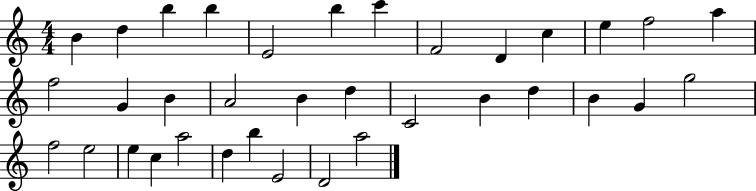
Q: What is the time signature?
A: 4/4